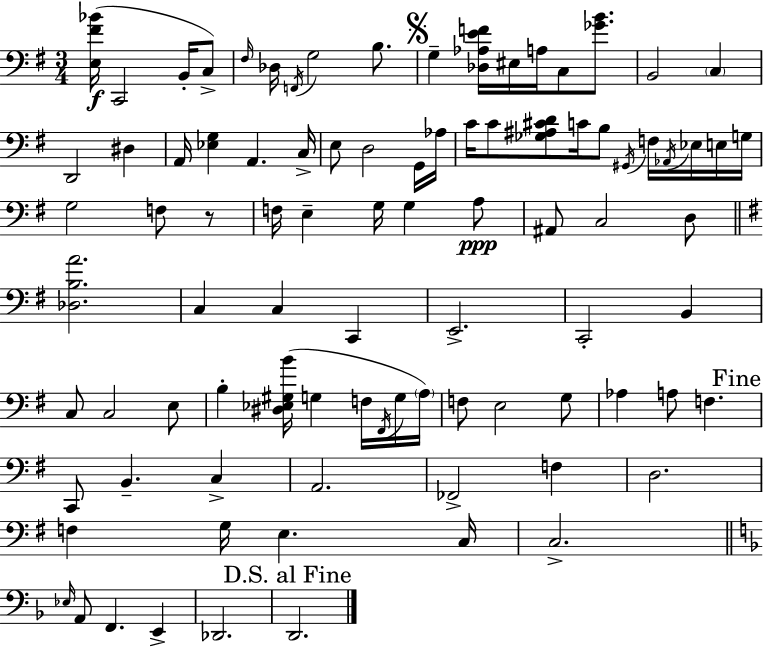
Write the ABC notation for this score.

X:1
T:
M:3/4
L:1/8
K:G clef=bass
(!f![E,F_B]/2 C,,4 .=B,,/2 !accent!C,) | {F,/2} _D,/2 {/=F,,/2} G,4 B,3/2 !segno!| !tenuto!G,2 [_D,_A,E=F]/2 ^E,/2 =A,/2 C, [_GB]3/2 | B,,4 C,2 |
D,,4 ^D,2 | A,,/2 [_E,G,]2 A,,3 !accent!C,/2 | E, D,4 G,,/2 _A,/2 | C/2 C [_G,^A,^CD] =C/2 B, {/^G,,/2} =F,/2 {/_A,,/2} _E,/2 =E,/2 =G,/2 |
G,4 =F, z | =F,/2 !tenuto!E,2 G,/2 G,2 !ppp!A, | ^A,, C,4 D, ||
K:G clef=bass
[_D,B,A]6 | C,2 C,2 C,,2 | !accent!E,,6 | .C,,4 B,,2 |
C, C,4 E, | .B,2 ([^D,_E,^G,B]/2 =G,2 =F,/2 {/^F,,/2} =G,/2 A,/2) | =F, E,4 G, | _A,2 =A, =F,3 "^Fine"|
C,, !tenuto!B,,3 !accent!C,2 | A,,6 | !accent!_F,,4 =F,2 | D,6 |
=F,2 G,/2 E,3 C,/2 | !accent!C,6 ||
K:Dm clef=bass
{_E,/2} A,, F,,3 !accent!=E,,2 | _D,,6 | D,,6 "^D.S. al Fine"|]